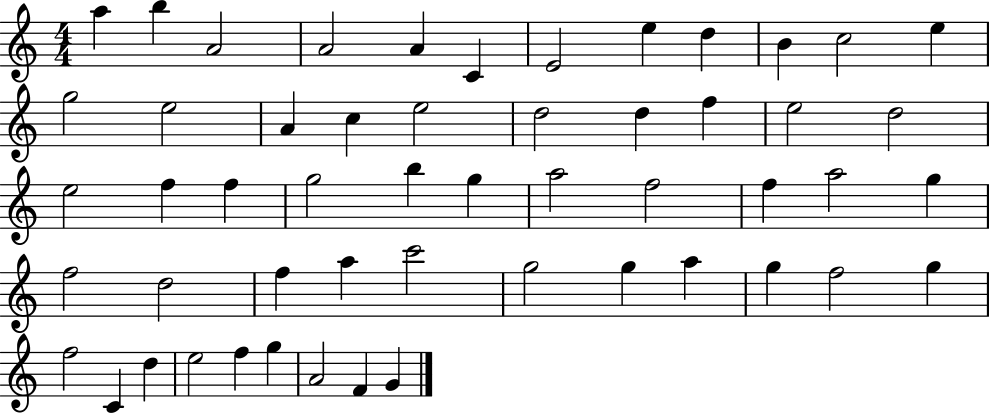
X:1
T:
M:4/4
L:1/8
K:C
a2 b2 A4 | A4 A2 C2 | E4 e2 d2 | B2 c4 e2 |
g4 e4 | A2 c2 e4 | d4 d2 f2 | e4 d4 |
e4 f2 f2 | g4 b2 g2 | a4 f4 | f2 a4 g2 |
f4 d4 | f2 a2 c'4 | g4 g2 a2 | g2 f4 g2 |
f4 C2 d2 | e4 f2 g2 | A4 F2 G2 |]